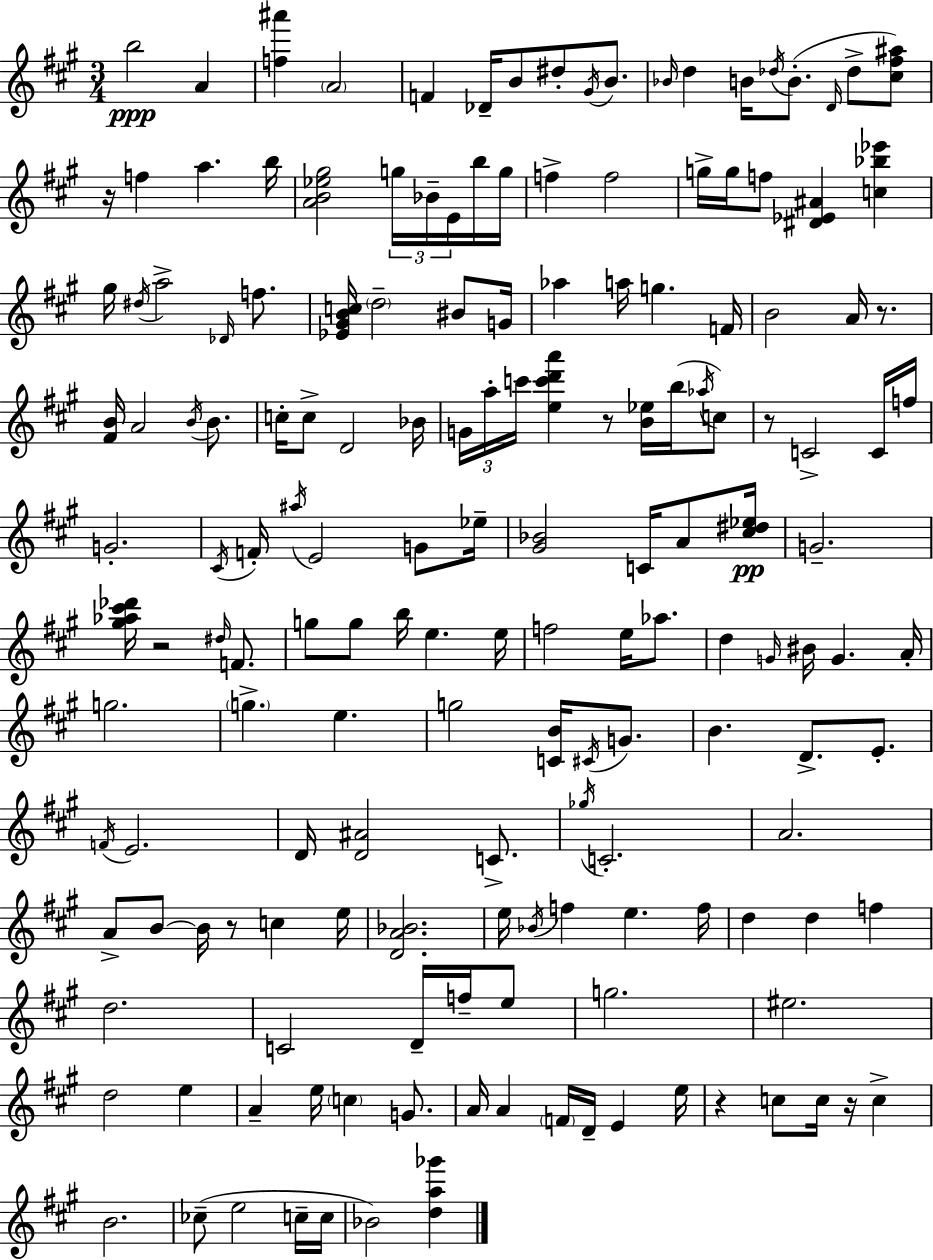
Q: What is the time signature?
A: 3/4